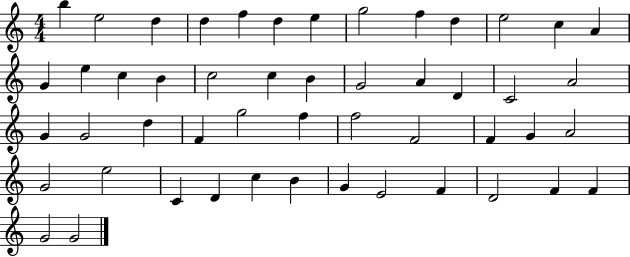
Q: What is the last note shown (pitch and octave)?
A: G4